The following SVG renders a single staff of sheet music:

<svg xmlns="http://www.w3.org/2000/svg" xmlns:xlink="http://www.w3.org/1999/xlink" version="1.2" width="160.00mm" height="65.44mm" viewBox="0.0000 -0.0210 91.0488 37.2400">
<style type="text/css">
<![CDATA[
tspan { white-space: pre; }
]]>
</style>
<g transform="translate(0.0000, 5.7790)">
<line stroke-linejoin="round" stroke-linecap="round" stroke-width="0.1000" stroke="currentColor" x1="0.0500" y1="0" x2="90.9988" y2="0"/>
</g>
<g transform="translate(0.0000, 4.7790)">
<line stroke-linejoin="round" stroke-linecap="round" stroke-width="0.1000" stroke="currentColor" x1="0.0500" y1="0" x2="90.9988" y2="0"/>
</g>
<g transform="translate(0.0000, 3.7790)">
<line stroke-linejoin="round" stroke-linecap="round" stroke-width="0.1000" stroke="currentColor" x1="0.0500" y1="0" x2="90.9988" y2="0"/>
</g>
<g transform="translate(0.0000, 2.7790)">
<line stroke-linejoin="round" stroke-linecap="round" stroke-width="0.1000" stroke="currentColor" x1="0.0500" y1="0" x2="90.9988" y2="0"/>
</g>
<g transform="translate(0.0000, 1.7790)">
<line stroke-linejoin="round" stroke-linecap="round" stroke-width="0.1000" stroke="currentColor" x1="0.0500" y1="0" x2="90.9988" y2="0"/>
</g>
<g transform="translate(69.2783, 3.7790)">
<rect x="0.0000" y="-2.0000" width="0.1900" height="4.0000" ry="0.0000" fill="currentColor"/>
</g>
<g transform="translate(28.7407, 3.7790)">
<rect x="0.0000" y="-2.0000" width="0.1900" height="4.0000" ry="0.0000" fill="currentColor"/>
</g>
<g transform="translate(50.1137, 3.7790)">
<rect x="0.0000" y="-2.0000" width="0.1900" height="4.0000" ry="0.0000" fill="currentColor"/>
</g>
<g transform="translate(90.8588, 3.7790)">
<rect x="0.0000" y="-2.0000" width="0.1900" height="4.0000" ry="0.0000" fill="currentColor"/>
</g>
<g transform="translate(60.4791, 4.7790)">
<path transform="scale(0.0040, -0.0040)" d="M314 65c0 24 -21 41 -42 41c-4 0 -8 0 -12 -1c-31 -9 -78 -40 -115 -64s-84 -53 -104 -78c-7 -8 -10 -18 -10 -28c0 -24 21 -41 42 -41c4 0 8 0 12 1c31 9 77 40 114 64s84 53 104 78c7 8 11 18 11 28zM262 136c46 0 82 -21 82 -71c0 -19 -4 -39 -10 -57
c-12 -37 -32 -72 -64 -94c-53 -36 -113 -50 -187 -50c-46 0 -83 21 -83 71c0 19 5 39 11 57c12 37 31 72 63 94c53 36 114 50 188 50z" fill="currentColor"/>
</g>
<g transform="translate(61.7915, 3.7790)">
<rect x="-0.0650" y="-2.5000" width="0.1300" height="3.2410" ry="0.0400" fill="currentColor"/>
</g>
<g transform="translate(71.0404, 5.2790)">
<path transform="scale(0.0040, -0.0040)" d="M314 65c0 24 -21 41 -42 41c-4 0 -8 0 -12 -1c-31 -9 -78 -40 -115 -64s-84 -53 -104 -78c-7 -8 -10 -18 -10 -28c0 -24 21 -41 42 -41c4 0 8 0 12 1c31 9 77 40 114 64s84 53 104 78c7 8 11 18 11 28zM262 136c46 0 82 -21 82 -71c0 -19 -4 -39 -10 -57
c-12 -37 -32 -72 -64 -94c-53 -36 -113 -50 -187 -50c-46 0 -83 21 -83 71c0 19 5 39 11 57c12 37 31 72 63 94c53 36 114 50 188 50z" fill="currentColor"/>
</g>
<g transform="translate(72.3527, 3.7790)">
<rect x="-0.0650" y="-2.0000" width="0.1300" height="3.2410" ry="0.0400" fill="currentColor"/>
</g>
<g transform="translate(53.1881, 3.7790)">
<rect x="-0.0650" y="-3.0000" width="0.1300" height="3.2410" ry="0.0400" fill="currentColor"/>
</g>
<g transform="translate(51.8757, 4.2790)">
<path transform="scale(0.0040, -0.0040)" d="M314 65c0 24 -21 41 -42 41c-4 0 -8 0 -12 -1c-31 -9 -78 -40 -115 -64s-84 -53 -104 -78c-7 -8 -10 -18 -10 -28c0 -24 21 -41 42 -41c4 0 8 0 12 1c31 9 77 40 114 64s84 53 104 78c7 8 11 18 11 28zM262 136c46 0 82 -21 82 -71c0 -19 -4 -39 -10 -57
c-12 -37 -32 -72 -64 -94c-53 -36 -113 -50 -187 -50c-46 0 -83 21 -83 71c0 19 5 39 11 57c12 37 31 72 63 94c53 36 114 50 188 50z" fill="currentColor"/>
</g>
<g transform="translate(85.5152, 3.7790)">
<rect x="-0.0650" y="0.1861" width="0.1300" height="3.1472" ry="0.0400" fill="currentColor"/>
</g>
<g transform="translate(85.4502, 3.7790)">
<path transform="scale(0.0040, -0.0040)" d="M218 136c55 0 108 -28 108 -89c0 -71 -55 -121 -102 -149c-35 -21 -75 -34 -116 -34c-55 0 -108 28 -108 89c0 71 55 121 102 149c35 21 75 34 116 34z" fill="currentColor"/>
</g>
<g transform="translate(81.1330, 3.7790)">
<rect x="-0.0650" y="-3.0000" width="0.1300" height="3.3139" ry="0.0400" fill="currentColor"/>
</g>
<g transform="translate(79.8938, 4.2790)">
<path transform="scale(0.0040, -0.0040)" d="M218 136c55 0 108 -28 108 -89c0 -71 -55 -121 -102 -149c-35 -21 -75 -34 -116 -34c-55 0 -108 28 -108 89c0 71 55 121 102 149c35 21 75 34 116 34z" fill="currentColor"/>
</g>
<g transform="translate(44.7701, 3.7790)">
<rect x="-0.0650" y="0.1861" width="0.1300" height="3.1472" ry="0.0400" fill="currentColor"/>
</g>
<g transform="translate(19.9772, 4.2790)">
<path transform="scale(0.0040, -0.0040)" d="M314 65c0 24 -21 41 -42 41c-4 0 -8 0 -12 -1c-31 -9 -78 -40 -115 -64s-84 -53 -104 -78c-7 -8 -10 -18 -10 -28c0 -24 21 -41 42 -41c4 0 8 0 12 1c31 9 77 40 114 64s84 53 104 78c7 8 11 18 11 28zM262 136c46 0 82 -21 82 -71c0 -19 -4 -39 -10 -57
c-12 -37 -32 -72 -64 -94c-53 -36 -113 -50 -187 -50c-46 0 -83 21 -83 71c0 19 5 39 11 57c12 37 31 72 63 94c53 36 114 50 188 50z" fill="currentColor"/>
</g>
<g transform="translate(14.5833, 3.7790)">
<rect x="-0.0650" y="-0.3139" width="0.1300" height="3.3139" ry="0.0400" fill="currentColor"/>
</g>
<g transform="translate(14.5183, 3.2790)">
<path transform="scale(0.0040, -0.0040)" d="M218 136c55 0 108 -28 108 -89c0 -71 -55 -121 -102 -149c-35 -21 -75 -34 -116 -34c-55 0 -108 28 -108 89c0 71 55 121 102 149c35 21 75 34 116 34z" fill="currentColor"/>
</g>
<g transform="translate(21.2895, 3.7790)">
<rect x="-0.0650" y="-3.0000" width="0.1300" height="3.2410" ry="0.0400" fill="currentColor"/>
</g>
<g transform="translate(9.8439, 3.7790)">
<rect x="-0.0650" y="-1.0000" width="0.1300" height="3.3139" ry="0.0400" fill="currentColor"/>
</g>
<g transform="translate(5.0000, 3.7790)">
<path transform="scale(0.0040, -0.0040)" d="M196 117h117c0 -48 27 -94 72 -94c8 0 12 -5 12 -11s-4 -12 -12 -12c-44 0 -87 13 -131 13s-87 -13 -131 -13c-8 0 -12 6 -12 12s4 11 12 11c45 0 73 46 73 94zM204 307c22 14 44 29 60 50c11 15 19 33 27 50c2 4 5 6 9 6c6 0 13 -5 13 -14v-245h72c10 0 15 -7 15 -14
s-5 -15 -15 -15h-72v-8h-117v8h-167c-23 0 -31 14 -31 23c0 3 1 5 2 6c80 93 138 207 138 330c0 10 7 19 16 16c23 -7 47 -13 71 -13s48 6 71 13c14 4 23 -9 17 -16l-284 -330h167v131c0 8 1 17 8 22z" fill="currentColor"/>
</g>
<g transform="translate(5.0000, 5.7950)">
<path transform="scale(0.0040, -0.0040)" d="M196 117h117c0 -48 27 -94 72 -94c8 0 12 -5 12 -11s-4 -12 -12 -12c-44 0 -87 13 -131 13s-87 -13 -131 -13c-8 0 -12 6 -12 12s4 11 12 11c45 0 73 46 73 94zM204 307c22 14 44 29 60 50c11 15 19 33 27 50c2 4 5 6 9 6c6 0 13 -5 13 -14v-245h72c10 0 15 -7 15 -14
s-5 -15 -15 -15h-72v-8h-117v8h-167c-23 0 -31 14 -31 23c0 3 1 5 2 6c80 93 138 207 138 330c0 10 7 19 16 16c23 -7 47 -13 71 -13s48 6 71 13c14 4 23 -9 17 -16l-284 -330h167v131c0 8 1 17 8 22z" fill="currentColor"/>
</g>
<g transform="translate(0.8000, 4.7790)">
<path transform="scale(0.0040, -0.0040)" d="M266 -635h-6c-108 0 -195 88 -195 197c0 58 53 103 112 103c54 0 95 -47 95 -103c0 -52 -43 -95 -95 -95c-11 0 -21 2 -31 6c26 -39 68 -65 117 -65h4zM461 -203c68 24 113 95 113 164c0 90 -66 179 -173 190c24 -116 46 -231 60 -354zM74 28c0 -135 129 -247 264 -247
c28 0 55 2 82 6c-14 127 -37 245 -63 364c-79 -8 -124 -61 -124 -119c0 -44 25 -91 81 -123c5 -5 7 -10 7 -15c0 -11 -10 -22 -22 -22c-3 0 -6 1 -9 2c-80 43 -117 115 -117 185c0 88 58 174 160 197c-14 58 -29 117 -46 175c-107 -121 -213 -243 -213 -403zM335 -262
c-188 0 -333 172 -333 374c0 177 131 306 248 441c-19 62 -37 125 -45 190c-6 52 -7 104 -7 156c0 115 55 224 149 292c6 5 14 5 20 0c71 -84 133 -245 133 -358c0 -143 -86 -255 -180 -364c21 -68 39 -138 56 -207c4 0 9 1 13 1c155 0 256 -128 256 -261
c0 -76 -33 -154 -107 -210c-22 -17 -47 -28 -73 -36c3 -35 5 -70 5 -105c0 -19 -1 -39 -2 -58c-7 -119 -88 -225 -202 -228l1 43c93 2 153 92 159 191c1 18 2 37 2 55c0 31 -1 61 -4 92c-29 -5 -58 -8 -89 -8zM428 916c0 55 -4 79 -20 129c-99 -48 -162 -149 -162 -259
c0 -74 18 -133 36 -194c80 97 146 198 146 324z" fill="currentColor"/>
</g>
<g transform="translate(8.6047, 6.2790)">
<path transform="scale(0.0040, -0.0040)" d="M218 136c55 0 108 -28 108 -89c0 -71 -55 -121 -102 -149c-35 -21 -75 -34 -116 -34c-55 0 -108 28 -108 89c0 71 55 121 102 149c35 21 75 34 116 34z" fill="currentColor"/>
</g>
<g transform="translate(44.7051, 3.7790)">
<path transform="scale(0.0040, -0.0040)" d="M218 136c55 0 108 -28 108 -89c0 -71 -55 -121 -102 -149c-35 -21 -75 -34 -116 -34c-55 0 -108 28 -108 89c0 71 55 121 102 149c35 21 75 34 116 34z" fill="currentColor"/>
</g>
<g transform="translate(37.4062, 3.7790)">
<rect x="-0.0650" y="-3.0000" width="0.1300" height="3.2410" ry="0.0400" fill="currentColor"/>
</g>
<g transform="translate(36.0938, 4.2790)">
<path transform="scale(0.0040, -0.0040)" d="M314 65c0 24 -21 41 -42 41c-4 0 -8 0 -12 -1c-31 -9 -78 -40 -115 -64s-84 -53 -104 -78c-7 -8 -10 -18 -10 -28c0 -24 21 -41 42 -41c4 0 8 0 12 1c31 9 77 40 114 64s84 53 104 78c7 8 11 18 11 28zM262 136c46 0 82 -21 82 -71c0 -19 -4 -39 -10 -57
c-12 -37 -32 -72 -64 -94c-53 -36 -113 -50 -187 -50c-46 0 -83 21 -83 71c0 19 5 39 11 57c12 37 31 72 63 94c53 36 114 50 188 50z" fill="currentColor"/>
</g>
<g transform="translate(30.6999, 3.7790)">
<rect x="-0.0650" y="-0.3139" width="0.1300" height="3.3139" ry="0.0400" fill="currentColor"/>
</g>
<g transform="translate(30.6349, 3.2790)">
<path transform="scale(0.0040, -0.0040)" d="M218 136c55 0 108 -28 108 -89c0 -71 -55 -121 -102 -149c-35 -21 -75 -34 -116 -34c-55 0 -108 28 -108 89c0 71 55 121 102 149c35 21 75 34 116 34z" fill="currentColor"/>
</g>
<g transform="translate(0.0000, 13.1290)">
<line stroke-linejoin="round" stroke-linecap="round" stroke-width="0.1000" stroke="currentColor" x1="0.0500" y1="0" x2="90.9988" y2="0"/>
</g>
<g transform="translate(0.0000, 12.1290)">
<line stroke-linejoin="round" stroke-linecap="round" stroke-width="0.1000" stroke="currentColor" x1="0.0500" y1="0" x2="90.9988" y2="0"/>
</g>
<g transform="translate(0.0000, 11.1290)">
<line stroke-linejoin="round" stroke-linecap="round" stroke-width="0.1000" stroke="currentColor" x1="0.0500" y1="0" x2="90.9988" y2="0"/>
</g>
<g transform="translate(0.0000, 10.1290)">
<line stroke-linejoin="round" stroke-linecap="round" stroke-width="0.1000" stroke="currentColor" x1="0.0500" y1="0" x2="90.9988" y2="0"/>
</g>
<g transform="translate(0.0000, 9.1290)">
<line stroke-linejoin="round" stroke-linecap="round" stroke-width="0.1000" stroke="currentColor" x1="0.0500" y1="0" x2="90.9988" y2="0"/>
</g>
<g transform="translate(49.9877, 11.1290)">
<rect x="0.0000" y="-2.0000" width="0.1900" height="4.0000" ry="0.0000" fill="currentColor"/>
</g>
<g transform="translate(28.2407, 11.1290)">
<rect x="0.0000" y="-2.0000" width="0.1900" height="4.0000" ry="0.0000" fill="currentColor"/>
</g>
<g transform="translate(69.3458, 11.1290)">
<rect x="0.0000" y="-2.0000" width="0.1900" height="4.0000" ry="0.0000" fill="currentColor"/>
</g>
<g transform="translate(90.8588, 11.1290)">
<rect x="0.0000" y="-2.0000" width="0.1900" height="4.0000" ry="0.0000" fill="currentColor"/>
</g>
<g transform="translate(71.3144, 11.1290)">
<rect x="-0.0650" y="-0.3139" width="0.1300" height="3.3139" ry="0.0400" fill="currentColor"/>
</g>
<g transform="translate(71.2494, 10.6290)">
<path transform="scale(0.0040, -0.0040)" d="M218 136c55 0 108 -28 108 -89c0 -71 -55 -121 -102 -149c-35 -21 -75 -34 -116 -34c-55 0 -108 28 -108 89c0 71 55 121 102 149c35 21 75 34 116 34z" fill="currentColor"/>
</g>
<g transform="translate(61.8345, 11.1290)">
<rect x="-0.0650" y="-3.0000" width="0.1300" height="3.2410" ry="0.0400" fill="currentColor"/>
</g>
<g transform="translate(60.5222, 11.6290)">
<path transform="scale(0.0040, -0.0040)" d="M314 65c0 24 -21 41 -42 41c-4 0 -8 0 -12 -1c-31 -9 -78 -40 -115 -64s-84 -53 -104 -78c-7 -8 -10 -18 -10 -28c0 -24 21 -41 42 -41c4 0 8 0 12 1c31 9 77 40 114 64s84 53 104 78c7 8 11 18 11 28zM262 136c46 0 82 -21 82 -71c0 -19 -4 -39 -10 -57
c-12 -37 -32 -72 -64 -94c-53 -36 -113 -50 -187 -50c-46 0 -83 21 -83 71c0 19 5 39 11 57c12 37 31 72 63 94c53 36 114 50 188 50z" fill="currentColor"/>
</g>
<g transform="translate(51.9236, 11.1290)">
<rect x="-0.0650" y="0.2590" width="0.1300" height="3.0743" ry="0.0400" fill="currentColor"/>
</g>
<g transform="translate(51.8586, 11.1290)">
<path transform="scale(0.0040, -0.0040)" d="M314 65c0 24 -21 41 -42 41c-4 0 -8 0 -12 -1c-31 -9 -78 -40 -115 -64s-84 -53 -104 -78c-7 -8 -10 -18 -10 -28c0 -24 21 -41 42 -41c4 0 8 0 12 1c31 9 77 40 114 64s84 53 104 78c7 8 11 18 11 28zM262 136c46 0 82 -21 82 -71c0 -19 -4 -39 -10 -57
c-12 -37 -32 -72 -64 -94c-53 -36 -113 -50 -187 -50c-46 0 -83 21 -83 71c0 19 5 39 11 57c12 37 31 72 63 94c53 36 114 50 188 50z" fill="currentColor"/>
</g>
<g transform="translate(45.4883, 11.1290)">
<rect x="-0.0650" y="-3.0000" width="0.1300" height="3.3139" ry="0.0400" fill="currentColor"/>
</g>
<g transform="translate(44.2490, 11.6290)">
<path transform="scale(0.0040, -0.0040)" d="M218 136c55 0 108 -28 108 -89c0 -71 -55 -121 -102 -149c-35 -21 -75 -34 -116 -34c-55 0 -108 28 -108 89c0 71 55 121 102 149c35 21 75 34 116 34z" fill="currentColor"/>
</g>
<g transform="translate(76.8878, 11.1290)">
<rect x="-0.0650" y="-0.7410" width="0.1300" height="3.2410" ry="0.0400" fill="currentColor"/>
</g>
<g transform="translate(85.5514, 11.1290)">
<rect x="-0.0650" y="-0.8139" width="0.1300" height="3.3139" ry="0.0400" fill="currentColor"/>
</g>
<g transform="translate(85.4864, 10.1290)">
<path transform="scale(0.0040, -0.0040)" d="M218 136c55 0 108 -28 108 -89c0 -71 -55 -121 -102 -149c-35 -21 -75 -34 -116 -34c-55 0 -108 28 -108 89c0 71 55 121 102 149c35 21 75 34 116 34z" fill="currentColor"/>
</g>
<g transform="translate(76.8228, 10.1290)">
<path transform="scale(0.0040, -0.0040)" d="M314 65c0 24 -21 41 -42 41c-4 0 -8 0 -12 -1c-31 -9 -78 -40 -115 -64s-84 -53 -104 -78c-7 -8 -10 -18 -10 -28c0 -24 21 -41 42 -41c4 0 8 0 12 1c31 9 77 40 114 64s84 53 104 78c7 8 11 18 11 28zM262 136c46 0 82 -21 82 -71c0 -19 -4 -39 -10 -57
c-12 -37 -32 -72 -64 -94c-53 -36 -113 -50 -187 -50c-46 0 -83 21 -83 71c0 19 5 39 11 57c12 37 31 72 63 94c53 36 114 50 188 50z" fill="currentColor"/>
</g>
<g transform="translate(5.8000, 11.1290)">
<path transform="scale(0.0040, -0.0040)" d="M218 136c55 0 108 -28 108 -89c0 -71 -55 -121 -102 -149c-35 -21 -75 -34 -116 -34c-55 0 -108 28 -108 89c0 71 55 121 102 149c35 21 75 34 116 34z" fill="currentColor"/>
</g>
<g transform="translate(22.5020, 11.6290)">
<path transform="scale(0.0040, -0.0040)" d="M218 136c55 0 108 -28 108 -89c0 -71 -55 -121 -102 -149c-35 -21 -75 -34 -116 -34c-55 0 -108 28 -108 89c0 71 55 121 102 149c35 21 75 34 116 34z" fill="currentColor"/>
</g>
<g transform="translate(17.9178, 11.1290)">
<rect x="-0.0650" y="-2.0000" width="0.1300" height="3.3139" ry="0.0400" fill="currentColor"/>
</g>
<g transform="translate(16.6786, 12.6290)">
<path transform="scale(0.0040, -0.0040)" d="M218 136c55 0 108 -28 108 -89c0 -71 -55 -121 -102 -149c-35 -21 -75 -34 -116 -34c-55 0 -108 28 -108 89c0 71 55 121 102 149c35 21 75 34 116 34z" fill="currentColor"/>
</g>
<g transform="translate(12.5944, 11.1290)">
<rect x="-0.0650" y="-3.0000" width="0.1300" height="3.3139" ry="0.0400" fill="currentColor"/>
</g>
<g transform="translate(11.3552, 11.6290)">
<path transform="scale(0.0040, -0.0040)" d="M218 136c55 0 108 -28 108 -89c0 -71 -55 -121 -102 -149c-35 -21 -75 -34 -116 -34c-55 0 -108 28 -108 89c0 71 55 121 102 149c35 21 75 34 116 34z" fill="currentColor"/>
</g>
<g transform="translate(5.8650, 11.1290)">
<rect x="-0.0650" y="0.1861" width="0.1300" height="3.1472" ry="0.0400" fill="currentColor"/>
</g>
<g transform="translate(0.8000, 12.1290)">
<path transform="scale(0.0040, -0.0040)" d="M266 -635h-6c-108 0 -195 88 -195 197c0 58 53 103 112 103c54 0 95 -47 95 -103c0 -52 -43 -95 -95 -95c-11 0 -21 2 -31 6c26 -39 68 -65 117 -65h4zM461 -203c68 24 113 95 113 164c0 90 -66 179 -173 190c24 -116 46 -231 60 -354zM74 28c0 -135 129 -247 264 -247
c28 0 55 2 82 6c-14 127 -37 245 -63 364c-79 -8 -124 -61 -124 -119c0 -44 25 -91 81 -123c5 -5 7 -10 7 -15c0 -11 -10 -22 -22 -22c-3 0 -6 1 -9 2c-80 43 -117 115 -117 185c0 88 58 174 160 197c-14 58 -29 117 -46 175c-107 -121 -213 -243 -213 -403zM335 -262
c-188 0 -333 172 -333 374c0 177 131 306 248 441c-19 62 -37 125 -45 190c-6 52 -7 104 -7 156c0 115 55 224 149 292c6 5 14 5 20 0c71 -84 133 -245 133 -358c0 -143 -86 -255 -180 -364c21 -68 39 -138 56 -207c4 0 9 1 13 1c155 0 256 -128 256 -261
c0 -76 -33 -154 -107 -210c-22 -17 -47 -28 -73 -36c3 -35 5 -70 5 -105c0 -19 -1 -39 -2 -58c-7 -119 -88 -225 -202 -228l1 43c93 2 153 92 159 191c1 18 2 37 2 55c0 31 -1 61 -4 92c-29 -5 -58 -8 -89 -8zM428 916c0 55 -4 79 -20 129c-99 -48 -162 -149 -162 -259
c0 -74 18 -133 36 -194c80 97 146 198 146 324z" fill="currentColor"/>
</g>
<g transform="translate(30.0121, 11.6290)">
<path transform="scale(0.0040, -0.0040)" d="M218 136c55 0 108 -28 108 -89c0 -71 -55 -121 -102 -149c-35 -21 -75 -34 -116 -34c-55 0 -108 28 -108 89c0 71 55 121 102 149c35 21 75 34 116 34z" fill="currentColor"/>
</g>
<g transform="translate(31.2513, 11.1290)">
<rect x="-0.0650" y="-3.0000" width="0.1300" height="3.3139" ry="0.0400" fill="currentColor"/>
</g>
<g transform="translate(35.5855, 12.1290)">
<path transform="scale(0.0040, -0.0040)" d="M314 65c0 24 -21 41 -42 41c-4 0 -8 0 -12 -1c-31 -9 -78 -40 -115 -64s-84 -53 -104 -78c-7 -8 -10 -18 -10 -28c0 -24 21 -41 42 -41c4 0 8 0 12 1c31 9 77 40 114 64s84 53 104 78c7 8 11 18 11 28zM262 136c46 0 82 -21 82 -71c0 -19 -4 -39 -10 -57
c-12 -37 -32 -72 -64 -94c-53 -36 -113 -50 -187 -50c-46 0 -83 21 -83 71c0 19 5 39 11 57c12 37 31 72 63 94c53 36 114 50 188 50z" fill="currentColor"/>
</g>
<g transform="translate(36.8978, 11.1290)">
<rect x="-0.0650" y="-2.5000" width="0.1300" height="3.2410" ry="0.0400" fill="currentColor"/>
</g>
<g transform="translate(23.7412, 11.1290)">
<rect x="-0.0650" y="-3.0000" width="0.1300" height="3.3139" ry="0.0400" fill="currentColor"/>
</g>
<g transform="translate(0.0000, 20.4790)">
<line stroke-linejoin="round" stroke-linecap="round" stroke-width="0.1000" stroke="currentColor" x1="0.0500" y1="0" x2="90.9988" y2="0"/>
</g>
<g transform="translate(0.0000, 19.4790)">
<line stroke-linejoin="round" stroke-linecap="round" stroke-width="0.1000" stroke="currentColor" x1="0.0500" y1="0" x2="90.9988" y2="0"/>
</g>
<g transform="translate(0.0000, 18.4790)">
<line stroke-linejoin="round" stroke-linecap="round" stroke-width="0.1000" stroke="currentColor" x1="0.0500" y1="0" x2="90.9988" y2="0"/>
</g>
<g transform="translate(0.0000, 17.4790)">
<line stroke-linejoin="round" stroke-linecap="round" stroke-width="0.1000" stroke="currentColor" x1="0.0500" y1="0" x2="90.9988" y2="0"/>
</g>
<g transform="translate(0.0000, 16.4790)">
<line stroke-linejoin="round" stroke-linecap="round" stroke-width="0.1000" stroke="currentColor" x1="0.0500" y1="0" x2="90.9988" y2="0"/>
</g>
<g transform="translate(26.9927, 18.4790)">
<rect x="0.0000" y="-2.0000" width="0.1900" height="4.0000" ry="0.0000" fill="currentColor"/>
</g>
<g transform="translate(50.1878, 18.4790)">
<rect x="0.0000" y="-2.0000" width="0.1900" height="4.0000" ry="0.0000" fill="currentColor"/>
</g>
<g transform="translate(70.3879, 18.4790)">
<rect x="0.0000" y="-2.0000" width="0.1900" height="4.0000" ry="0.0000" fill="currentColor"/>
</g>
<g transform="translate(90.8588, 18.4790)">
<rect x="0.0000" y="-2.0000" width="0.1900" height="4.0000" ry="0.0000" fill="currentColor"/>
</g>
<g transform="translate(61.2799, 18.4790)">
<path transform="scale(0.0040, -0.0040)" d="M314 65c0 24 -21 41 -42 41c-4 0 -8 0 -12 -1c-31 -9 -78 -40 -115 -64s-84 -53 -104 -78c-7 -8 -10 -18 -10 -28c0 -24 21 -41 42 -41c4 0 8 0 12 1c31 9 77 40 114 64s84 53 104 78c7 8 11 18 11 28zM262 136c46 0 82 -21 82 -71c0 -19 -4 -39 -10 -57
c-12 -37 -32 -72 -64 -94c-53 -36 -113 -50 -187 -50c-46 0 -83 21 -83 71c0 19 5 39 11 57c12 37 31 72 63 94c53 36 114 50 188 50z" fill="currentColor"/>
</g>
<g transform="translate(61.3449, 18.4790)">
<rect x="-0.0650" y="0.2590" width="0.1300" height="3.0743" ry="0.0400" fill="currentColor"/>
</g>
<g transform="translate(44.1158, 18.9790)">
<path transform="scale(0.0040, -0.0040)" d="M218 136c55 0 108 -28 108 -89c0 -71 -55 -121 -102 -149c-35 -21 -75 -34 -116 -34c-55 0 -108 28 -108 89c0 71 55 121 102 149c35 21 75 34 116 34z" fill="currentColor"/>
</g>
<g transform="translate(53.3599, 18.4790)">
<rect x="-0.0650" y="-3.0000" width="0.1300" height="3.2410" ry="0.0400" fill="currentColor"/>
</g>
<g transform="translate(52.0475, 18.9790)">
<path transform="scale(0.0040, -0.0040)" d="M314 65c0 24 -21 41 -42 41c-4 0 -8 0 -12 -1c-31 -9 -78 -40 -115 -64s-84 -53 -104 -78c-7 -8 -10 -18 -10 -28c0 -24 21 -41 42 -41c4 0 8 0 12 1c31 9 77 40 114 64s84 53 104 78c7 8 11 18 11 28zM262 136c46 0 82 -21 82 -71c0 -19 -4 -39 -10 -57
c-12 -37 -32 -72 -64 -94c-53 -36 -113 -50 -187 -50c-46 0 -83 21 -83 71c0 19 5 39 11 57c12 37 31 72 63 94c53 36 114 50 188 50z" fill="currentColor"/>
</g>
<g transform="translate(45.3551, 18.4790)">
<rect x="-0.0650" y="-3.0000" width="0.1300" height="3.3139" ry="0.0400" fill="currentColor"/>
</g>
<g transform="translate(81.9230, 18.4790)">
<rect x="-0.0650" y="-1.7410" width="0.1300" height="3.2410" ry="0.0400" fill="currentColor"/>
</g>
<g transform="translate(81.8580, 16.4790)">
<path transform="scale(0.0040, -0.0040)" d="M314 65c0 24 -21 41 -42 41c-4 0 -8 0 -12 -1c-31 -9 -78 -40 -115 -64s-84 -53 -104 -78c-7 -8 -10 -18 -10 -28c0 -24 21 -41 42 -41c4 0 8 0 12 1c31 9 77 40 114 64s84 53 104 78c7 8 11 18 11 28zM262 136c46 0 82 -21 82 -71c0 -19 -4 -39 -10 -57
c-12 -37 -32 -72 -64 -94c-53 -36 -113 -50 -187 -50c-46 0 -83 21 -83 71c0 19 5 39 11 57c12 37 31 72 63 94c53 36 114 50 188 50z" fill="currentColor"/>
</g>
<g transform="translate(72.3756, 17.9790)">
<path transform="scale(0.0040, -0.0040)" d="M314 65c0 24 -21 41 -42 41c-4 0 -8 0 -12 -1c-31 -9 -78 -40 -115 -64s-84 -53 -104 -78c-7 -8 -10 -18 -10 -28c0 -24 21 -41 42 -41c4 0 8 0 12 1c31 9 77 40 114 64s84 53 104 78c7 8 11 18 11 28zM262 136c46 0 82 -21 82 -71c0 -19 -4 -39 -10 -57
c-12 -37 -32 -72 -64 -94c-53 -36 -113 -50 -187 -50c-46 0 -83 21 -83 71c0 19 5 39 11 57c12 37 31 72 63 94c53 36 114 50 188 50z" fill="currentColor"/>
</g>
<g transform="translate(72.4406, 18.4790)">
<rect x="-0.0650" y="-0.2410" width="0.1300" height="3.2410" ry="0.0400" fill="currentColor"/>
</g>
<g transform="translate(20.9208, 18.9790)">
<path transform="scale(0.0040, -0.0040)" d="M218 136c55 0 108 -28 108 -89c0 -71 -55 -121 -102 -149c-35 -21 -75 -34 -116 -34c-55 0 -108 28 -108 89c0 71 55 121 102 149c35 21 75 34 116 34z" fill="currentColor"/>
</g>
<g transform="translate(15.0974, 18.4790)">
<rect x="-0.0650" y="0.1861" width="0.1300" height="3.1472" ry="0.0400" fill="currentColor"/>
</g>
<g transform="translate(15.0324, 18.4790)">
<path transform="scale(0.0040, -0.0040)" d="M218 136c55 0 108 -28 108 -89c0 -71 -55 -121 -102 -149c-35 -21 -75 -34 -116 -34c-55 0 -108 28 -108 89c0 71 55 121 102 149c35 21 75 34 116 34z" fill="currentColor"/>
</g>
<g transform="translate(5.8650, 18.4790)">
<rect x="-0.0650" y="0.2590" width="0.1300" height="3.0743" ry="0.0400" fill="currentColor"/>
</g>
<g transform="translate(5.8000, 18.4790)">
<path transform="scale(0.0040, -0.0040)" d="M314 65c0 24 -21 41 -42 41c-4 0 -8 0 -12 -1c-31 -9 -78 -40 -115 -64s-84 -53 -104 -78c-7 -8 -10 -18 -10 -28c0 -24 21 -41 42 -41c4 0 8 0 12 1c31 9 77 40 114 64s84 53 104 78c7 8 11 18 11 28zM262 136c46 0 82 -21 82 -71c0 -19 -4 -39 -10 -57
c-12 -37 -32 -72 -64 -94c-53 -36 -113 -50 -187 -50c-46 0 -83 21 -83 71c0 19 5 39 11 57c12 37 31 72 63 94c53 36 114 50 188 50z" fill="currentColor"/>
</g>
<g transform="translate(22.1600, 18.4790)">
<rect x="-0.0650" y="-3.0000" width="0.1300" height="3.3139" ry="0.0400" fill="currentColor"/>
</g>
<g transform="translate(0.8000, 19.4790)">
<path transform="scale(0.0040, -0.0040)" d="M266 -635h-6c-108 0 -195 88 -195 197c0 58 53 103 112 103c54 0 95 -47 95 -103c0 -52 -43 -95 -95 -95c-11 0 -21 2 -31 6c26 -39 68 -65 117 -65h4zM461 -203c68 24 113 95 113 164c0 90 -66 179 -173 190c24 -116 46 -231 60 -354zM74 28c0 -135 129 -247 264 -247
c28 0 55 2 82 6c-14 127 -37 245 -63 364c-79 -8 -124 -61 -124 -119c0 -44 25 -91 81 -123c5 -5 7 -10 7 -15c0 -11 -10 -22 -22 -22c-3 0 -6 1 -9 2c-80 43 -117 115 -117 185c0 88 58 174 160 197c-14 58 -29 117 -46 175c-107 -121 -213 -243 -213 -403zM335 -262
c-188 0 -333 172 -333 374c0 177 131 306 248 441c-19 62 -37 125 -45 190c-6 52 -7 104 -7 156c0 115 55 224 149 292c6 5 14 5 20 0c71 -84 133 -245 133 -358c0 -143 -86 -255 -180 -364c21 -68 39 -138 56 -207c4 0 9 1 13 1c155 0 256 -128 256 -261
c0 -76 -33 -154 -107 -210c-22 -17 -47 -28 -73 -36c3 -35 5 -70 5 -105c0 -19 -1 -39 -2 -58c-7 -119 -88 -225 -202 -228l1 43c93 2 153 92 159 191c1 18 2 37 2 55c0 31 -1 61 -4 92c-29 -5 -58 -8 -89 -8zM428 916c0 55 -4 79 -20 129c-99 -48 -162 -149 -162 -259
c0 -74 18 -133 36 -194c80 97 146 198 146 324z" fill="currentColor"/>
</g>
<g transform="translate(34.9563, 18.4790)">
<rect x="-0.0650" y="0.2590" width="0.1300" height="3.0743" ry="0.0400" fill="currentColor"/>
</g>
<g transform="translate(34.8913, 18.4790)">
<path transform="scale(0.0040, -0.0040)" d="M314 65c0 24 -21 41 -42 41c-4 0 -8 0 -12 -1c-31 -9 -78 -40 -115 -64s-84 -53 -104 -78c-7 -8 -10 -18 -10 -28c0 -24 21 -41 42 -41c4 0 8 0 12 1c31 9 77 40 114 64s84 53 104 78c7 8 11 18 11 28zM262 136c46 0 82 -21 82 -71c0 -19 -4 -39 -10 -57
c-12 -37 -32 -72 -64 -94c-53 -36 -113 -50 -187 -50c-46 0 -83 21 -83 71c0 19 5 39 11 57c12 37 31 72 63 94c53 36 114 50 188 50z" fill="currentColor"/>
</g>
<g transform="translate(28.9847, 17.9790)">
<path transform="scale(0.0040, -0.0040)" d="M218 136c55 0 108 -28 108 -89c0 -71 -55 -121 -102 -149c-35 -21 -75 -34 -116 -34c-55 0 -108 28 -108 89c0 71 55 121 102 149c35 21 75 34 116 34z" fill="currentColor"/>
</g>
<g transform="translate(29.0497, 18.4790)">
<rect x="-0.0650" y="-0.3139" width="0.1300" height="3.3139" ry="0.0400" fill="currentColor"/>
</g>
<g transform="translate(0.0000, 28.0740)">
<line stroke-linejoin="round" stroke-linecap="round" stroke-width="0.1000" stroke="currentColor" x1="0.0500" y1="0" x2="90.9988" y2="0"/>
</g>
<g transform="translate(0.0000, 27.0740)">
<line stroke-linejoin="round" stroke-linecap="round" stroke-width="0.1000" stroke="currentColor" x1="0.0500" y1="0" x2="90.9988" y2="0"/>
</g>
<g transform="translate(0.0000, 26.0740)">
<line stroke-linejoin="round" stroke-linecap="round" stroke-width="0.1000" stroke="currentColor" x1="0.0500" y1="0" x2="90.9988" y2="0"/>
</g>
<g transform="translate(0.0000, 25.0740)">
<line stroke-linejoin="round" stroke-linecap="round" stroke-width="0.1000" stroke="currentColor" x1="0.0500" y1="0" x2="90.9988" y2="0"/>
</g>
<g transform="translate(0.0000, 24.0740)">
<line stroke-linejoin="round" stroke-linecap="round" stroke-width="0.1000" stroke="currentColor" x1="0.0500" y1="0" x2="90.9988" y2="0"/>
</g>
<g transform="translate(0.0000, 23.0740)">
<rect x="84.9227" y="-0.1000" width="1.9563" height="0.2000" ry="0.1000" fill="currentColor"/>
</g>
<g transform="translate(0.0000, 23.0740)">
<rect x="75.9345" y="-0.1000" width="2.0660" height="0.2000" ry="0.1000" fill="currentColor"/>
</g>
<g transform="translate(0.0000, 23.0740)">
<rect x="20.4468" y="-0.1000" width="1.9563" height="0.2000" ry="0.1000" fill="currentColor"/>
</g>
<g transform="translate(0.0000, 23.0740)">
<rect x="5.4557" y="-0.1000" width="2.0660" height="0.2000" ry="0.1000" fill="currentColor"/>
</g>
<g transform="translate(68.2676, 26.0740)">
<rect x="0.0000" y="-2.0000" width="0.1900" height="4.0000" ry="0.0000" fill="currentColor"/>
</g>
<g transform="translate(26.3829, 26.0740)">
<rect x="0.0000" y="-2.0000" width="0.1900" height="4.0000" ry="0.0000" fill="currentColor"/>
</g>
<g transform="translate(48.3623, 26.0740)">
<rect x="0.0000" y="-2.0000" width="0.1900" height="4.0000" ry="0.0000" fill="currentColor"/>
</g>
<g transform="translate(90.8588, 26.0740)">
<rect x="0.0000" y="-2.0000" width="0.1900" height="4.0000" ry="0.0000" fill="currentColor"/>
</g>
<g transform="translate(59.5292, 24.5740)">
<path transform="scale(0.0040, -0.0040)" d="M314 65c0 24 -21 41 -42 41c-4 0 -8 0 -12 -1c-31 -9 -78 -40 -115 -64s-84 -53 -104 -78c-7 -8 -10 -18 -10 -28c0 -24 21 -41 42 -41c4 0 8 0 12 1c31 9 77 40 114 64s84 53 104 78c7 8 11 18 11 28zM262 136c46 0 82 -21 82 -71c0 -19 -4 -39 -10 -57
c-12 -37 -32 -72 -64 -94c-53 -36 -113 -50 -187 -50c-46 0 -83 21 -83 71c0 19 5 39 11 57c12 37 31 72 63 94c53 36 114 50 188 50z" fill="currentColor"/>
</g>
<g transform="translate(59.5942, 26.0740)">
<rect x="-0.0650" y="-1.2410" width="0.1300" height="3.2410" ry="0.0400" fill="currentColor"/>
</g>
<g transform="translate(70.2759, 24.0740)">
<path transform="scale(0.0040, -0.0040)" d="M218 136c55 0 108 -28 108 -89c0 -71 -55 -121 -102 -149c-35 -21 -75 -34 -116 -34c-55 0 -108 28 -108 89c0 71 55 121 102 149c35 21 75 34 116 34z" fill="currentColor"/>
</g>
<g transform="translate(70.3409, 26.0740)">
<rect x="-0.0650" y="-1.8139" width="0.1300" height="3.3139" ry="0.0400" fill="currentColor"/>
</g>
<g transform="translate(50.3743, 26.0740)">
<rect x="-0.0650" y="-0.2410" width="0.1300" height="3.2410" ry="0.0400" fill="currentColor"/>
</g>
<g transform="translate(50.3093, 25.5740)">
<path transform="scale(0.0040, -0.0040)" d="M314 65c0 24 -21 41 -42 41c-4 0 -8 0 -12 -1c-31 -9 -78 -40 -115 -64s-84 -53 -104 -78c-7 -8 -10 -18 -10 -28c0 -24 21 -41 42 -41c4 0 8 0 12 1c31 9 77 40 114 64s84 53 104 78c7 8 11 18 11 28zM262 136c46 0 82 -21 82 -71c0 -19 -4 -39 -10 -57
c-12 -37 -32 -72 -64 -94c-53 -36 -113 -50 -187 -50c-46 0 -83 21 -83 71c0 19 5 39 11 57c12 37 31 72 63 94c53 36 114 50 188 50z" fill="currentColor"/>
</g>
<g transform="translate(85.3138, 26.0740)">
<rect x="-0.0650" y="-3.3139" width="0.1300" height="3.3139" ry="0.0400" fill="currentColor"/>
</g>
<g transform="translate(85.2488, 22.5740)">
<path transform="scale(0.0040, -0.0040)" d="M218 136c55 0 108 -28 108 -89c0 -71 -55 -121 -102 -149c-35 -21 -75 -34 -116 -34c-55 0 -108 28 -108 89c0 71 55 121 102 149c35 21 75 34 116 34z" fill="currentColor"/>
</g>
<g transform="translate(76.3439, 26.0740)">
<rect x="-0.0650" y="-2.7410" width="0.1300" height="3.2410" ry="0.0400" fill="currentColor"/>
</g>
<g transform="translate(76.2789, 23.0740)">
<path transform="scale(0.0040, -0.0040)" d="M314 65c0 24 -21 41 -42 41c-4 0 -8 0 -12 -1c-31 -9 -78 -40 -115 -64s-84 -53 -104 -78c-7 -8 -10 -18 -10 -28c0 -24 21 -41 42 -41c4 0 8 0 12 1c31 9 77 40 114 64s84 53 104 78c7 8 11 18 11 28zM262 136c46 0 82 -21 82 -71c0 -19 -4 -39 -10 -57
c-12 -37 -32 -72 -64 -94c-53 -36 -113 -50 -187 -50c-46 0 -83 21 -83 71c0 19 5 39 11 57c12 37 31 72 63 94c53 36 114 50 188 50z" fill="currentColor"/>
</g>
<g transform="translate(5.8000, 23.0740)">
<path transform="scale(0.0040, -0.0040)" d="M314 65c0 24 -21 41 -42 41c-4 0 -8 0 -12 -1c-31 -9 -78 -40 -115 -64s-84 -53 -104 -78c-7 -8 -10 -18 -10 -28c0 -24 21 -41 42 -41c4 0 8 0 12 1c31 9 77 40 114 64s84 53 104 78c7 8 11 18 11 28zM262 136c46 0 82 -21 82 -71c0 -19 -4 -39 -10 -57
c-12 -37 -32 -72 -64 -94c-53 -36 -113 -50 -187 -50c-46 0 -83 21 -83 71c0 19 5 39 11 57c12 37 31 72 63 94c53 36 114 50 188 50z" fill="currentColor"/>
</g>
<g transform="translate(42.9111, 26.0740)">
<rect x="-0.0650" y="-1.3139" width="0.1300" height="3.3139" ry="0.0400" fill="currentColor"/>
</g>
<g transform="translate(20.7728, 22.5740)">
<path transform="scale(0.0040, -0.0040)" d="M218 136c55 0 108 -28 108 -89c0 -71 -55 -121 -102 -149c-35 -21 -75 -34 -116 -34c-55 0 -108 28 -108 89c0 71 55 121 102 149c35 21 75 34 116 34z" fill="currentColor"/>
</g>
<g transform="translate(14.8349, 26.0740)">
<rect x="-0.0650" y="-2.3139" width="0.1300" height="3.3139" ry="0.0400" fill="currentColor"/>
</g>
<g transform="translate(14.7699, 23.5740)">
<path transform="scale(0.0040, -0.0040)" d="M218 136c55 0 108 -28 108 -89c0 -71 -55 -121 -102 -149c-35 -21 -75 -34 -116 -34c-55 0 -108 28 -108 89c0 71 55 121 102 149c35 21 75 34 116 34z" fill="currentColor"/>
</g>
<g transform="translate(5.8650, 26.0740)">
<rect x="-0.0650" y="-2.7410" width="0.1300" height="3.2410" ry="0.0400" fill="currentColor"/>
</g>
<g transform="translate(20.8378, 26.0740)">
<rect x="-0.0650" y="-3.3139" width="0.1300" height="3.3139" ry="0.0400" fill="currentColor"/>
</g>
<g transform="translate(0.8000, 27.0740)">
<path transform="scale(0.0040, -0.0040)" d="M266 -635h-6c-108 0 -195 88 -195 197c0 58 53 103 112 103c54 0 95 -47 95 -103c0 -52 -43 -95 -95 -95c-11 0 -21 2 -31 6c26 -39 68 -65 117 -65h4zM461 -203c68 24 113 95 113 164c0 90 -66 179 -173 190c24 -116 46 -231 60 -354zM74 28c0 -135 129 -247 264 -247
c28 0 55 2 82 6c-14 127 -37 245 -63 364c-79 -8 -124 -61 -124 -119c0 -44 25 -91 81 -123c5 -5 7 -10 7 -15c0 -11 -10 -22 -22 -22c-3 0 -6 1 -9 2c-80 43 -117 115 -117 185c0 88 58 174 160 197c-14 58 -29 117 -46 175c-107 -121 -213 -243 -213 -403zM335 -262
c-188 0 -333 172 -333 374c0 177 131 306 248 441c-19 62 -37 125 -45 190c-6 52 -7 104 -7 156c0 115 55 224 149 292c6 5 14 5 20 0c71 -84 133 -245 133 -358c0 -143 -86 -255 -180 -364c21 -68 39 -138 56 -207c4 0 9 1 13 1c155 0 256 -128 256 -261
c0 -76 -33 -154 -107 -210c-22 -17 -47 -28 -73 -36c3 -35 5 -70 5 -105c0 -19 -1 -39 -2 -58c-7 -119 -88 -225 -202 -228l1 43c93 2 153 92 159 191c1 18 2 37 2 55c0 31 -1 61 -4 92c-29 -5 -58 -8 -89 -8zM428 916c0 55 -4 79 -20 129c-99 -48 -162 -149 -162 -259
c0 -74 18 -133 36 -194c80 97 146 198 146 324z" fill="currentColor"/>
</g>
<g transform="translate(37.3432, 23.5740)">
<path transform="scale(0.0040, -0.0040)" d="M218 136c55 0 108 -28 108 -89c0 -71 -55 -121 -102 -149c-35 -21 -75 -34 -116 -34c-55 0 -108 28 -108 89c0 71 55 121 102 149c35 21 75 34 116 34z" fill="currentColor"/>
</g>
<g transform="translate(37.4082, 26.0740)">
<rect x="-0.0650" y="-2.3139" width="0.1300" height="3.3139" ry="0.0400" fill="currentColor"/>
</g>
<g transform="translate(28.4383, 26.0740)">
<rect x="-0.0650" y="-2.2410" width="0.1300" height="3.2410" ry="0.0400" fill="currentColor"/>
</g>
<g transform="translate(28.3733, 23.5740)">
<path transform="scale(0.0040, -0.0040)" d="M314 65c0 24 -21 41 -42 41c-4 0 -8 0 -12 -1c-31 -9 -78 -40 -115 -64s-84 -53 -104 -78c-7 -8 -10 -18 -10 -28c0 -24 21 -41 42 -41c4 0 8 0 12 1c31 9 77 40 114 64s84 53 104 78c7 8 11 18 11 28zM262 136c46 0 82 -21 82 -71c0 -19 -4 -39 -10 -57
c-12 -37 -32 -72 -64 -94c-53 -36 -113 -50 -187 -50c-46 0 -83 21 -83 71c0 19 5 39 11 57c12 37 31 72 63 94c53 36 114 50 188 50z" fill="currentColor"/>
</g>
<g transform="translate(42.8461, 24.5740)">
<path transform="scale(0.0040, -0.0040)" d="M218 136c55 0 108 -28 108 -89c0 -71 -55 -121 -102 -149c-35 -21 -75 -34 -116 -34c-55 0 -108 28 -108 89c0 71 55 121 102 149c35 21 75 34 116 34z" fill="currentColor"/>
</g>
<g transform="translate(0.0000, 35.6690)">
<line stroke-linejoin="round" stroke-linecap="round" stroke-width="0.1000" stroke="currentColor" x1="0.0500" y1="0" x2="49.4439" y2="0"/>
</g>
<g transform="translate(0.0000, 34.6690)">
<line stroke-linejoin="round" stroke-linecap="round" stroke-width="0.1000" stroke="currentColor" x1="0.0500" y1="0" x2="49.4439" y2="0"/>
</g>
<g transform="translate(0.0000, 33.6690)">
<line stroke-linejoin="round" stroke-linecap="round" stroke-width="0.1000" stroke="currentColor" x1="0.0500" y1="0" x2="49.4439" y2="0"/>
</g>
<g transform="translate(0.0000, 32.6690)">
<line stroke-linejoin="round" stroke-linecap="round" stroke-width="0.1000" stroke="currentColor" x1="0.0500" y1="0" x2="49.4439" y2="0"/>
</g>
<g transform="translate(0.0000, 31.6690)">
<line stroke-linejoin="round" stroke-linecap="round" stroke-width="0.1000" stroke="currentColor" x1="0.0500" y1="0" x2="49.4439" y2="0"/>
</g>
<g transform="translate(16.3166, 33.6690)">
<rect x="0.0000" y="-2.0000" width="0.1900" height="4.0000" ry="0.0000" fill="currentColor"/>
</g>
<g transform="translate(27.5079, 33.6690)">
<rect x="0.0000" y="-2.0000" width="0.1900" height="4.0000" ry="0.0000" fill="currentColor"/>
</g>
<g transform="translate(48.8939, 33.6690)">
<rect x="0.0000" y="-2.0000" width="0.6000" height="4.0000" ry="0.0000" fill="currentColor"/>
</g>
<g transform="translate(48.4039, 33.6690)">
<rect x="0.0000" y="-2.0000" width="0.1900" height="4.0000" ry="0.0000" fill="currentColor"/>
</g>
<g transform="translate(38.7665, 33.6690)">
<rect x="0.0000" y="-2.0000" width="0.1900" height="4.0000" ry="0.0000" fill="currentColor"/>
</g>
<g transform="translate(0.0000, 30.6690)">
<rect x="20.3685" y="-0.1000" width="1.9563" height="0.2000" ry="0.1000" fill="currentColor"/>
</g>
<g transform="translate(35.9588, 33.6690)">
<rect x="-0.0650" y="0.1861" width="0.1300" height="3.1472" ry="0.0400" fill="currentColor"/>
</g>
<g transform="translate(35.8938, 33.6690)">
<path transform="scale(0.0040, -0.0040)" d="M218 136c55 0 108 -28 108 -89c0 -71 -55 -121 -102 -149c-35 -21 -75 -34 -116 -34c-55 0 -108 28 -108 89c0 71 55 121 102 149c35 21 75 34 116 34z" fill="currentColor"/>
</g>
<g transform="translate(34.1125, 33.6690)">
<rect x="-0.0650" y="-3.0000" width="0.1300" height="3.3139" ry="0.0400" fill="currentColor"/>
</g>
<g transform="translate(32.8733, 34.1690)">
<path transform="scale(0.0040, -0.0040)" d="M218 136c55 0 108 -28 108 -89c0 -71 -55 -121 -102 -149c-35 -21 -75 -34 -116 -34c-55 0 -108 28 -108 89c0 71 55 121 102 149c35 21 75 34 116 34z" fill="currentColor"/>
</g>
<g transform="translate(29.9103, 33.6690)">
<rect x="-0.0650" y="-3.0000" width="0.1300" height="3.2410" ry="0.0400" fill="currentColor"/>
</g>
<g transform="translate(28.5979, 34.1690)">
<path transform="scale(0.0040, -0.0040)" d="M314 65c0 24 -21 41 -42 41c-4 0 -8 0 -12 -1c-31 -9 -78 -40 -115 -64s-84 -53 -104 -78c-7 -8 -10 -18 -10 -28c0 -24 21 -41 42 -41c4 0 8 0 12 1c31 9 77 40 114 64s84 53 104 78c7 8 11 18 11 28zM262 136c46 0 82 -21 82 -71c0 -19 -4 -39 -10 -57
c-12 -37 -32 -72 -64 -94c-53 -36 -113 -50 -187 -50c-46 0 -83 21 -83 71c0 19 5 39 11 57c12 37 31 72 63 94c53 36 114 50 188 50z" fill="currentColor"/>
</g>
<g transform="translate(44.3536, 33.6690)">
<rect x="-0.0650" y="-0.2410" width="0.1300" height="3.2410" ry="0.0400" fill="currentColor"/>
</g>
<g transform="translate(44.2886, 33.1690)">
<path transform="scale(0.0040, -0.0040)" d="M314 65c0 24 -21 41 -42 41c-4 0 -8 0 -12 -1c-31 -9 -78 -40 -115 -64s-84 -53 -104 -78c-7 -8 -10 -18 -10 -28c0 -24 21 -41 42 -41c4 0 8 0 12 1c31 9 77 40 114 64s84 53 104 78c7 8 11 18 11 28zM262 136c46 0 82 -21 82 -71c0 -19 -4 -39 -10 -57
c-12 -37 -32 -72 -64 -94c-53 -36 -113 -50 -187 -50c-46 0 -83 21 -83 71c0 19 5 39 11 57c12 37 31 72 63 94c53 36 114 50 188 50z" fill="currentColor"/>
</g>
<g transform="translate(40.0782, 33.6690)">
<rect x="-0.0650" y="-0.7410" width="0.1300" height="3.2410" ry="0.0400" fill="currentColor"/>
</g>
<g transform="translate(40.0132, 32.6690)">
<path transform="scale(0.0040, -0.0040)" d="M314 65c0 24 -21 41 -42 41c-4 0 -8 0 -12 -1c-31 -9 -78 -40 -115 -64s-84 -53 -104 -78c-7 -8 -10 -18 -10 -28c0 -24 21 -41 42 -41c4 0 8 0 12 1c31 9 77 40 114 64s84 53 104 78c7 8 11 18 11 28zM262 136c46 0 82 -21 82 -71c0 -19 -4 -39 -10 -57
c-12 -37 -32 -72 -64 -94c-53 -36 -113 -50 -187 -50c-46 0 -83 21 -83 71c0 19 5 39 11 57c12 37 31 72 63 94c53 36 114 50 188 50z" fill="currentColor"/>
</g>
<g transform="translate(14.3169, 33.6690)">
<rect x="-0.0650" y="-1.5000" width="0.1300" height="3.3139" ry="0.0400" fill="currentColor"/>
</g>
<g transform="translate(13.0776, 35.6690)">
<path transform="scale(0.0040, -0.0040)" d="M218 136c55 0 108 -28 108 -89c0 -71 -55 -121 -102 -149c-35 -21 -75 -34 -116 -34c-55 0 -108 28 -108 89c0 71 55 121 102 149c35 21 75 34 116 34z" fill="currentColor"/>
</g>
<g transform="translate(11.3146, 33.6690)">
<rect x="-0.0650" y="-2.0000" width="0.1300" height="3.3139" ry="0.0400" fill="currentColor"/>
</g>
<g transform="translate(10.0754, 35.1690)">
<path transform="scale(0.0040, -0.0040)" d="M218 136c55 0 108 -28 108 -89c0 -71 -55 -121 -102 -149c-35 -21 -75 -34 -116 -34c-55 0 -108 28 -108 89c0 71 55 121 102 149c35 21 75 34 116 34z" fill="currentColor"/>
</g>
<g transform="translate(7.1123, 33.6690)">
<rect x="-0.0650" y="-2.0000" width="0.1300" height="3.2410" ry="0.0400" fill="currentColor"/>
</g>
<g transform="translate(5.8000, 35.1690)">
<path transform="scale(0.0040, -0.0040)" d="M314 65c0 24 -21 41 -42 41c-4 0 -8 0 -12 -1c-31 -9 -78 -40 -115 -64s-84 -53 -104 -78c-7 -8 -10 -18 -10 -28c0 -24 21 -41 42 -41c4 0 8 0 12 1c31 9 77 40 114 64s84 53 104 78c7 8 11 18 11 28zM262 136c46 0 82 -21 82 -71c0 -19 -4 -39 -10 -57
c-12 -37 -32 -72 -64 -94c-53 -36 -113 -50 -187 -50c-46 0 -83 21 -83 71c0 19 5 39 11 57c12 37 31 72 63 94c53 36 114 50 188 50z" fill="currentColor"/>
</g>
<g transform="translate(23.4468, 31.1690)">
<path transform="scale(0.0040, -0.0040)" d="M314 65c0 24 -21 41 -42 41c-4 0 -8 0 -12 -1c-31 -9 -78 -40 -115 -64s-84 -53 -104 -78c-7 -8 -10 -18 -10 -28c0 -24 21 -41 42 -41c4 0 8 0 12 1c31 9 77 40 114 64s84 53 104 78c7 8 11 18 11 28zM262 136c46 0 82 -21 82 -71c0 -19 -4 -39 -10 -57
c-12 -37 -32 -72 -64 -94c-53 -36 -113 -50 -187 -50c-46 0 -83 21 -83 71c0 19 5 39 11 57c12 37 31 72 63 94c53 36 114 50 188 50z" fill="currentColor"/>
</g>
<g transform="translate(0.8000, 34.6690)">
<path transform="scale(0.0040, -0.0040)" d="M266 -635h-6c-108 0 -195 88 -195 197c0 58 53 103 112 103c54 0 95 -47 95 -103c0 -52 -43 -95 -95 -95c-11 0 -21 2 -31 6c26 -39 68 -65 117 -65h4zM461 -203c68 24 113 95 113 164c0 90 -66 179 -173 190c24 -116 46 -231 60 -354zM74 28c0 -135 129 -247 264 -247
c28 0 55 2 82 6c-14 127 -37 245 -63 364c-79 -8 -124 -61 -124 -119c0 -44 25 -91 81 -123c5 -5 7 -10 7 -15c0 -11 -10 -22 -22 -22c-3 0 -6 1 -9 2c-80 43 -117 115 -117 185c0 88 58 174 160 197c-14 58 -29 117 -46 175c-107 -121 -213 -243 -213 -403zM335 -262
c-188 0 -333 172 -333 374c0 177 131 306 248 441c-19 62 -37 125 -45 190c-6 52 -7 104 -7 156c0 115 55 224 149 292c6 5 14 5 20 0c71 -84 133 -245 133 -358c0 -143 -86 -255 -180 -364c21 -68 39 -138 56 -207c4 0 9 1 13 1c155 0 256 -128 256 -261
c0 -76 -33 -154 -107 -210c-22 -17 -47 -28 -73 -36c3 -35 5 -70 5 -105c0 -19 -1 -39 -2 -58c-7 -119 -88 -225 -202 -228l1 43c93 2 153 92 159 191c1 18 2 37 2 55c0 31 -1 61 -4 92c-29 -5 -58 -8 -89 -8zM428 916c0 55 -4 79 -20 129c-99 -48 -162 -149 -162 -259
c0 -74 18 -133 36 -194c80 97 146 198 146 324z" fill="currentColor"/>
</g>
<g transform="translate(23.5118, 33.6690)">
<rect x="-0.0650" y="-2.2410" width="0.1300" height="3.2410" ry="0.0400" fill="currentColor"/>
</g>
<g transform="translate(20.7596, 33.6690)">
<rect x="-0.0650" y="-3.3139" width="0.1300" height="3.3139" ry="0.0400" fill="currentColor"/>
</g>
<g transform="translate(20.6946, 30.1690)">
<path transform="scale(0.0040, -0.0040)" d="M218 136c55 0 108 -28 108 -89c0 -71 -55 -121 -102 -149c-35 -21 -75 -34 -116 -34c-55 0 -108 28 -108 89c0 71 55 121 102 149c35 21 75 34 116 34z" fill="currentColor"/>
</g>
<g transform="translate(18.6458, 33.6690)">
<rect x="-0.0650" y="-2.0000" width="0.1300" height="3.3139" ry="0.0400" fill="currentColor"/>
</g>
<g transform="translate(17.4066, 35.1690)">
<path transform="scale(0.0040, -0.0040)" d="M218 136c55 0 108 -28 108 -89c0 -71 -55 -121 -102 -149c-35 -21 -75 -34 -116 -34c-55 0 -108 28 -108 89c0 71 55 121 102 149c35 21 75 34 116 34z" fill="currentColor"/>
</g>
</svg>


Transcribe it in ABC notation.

X:1
T:
M:4/4
L:1/8
K:C
D2 c2 A4 | c2 A4 B2 | A4 G4 | F4 A2 B2 |
B2 A2 F2 A2 | A2 G4 A2 | B4 A4 | c2 d4 d2 |
B4 B2 A2 | c2 B4 A2 | A4 B4 | c4 f4 |
a4 g2 b2 | g4 g2 e2 | c4 e4 | f2 a4 b2 |
F4 F2 E2 | F2 b2 g4 | A4 A2 B2 | d4 c4 |]